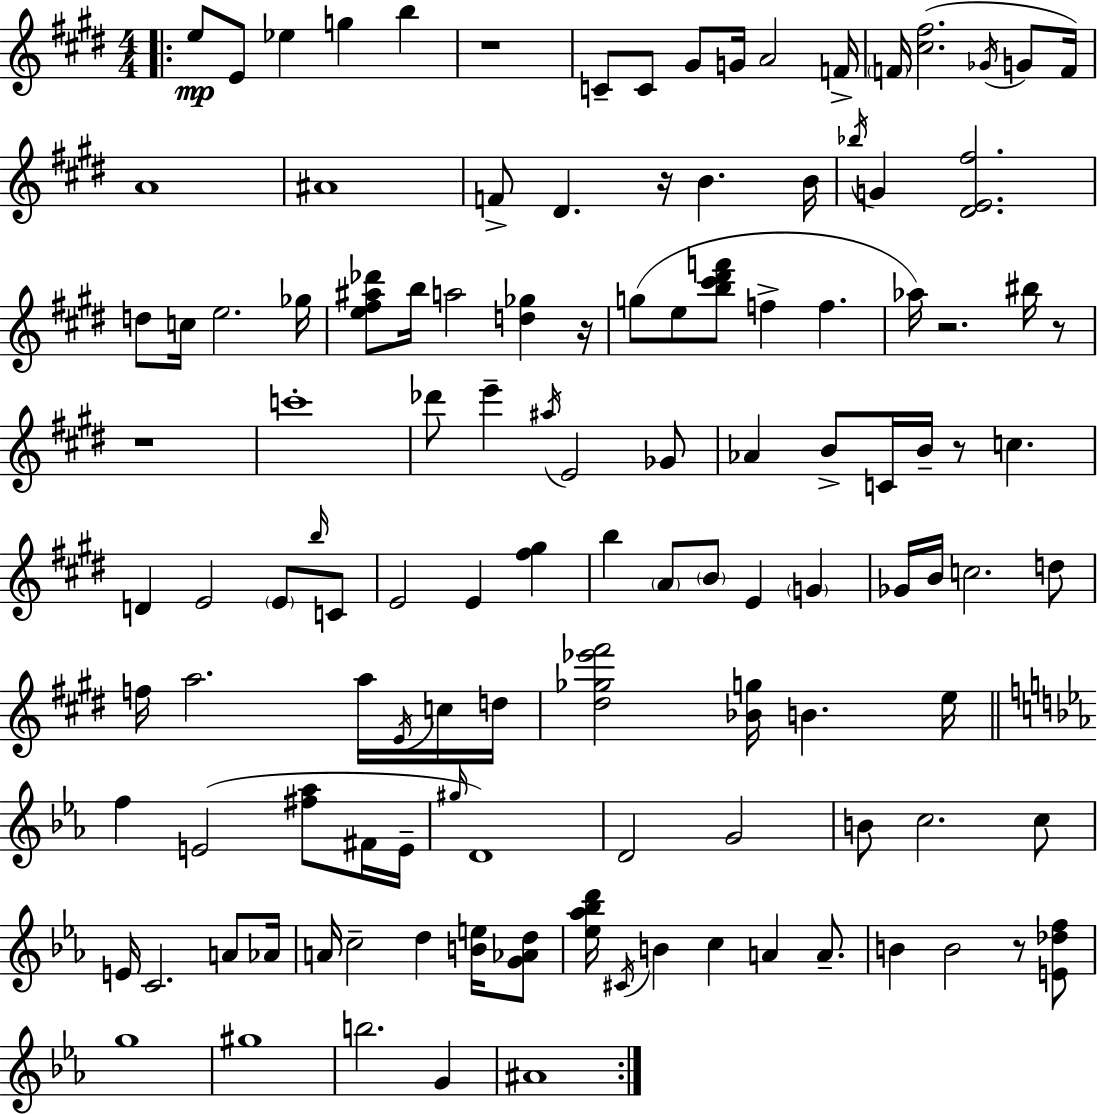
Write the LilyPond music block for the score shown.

{
  \clef treble
  \numericTimeSignature
  \time 4/4
  \key e \major
  \repeat volta 2 { \bar ".|:" e''8\mp e'8 ees''4 g''4 b''4 | r1 | c'8-- c'8 gis'8 g'16 a'2 f'16-> | \parenthesize f'16 <cis'' fis''>2.( \acciaccatura { ges'16 } g'8 f'16) | \break a'1 | ais'1 | f'8-> dis'4. r16 b'4. b'16 | \acciaccatura { bes''16 } g'4 <dis' e' fis''>2. | \break d''8 c''16 e''2. ges''16 | <e'' fis'' ais'' des'''>8 b''16 a''2 <d'' ges''>4 r16 | g''8( e''8 <b'' cis''' dis''' f'''>8 f''4-> f''4. | aes''16) r2. bis''16 r8 | \break r1 | c'''1-. | des'''8 e'''4-- \acciaccatura { ais''16 } e'2 ges'8 | aes'4 b'8-> c'16 b'16-- r8 c''4. | \break d'4 e'2 \parenthesize e'8 \grace { b''16 } c'8 | e'2 e'4 <fis'' gis''>4 | b''4 \parenthesize a'8 \parenthesize b'8 e'4 \parenthesize g'4 | ges'16 b'16 c''2. d''8 | \break f''16 a''2. a''16 \acciaccatura { e'16 } c''16 d''16 | <dis'' ges'' ees''' fis'''>2 <bes' g''>16 b'4. e''16 | \bar "||" \break \key ees \major f''4 e'2( <fis'' aes''>8 fis'16 e'16-- | \grace { gis''16 } d'1) | d'2 g'2 | b'8 c''2. c''8 | \break e'16 c'2. a'8 aes'16 | a'16 c''2-- d''4 <b' e''>16 <g' aes' d''>8 | <ees'' aes'' bes'' d'''>16 \acciaccatura { cis'16 } b'4 c''4 a'4 a'8.-- | b'4 b'2 r8 <e' des'' f''>8 | \break g''1 | gis''1 | b''2. g'4 | ais'1 | \break }
}